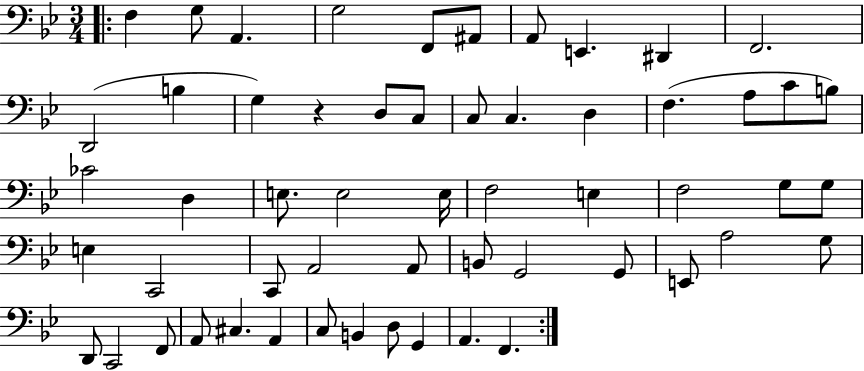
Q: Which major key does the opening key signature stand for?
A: Bb major